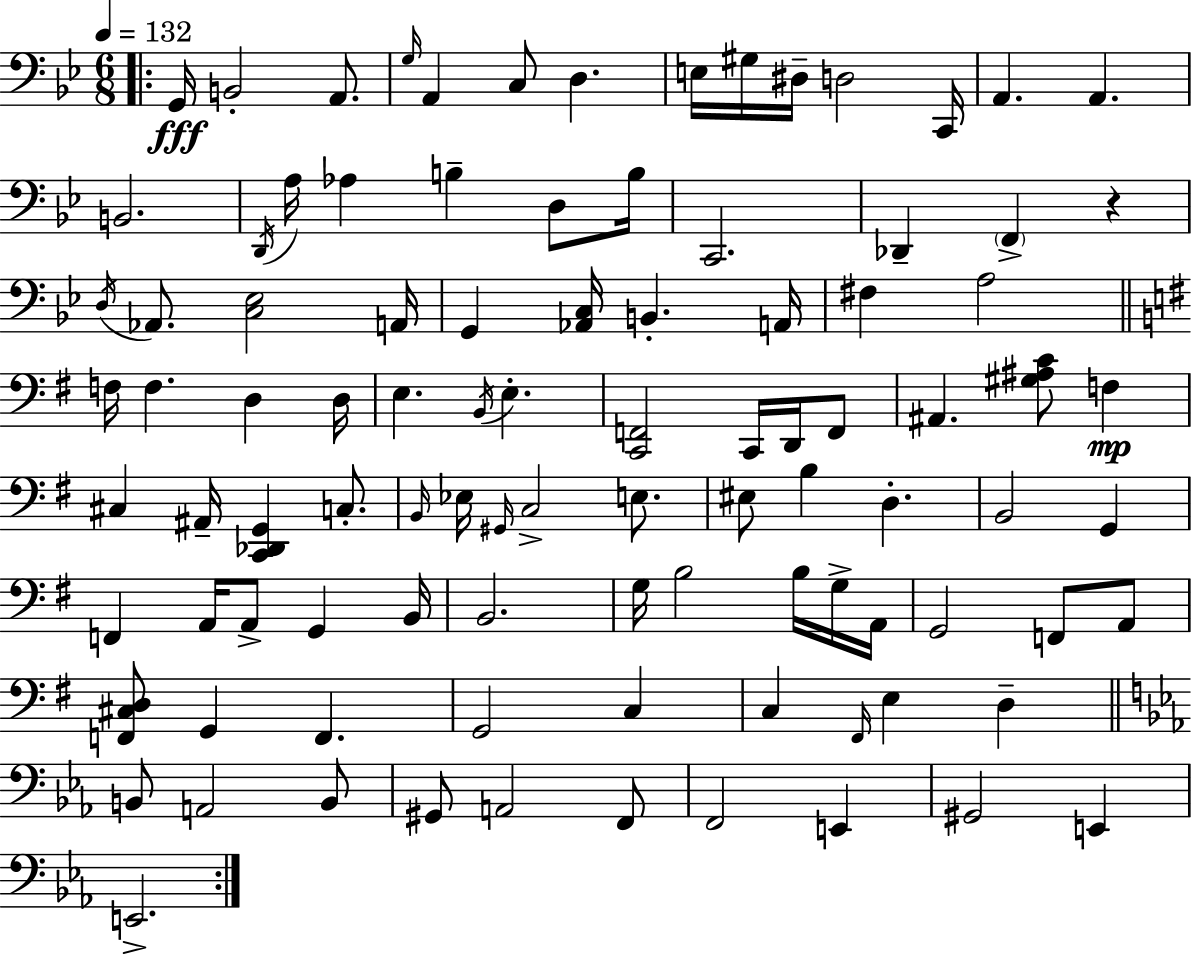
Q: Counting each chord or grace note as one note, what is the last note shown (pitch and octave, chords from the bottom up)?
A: E2